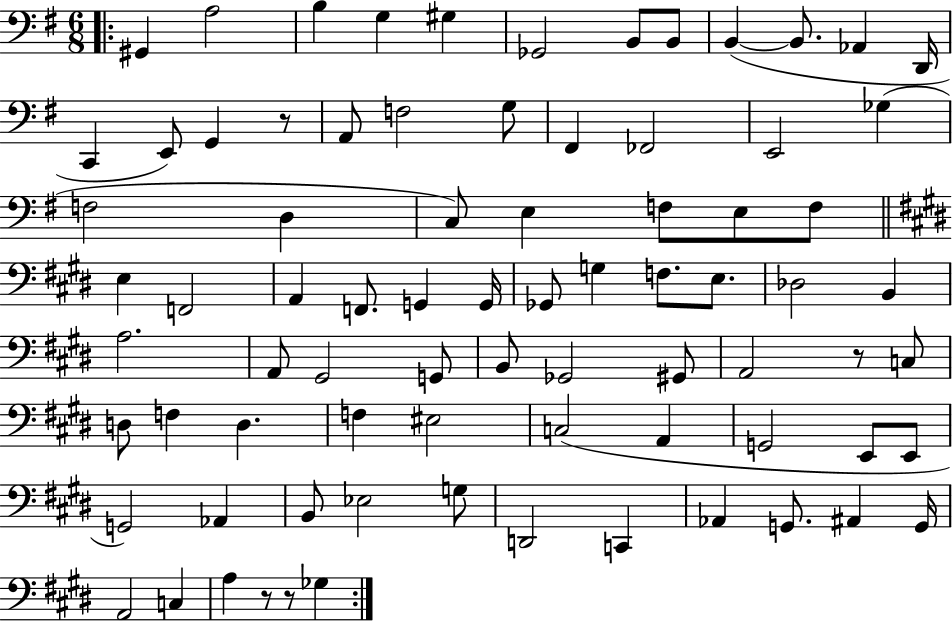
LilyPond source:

{
  \clef bass
  \numericTimeSignature
  \time 6/8
  \key g \major
  \repeat volta 2 { \bar ".|:" gis,4 a2 | b4 g4 gis4 | ges,2 b,8 b,8 | b,4~( b,8. aes,4 d,16 | \break c,4 e,8) g,4 r8 | a,8 f2 g8 | fis,4 fes,2 | e,2 ges4( | \break f2 d4 | c8) e4 f8 e8 f8 | \bar "||" \break \key e \major e4 f,2 | a,4 f,8. g,4 g,16 | ges,8 g4 f8. e8. | des2 b,4 | \break a2. | a,8 gis,2 g,8 | b,8 ges,2 gis,8 | a,2 r8 c8 | \break d8 f4 d4. | f4 eis2 | c2( a,4 | g,2 e,8 e,8 | \break g,2) aes,4 | b,8 ees2 g8 | d,2 c,4 | aes,4 g,8. ais,4 g,16 | \break a,2 c4 | a4 r8 r8 ges4 | }
}